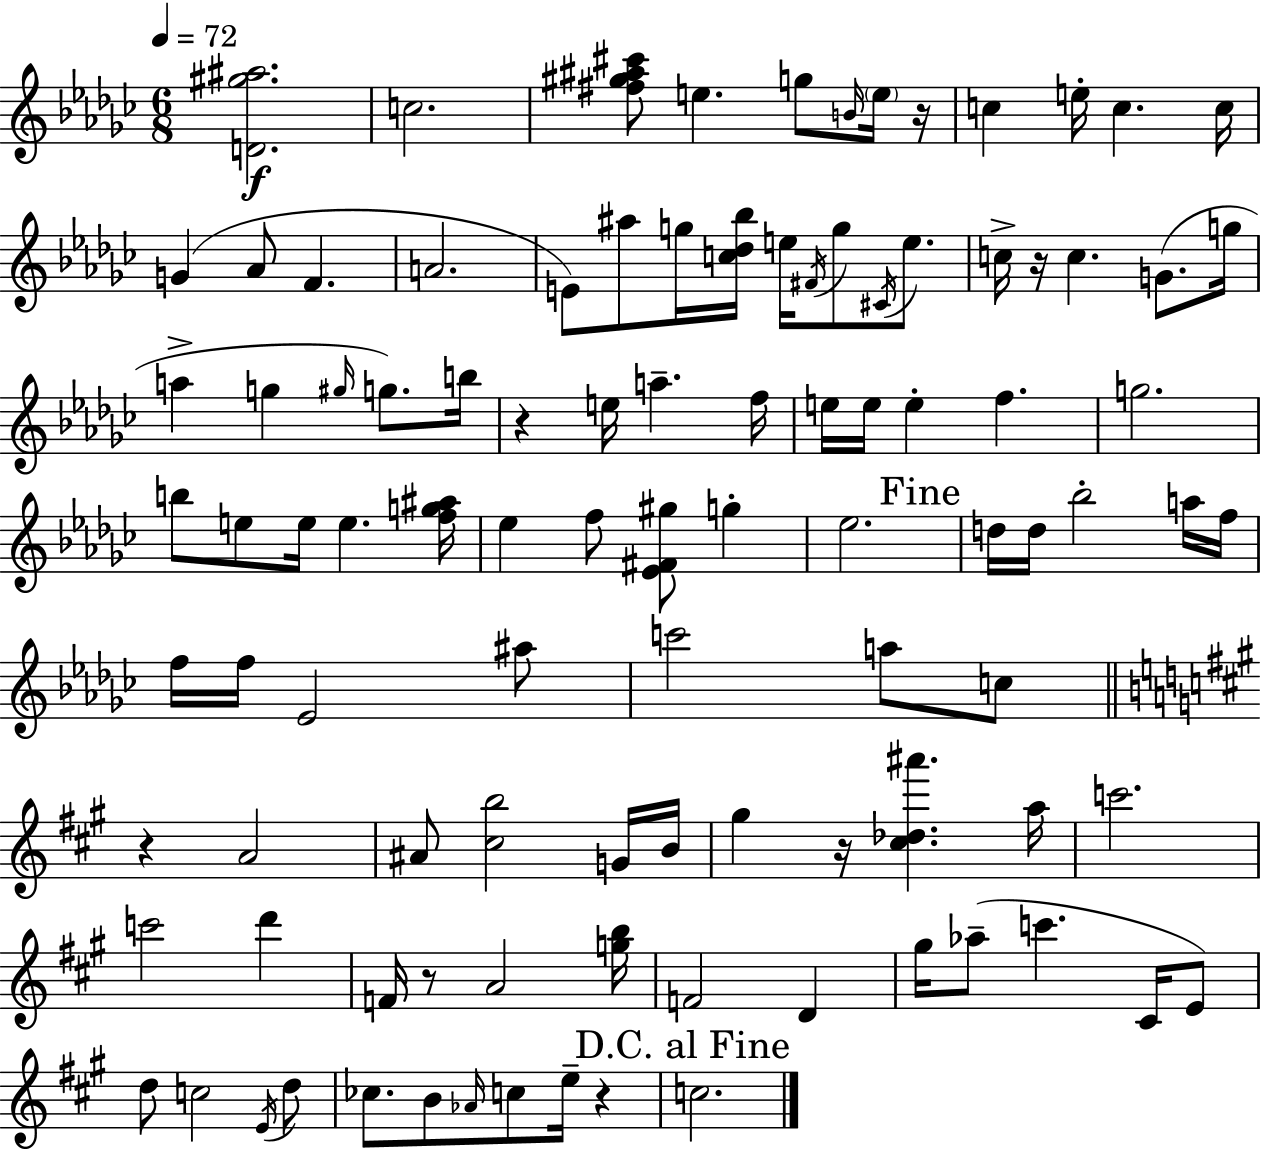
[D4,G#5,A#5]/h. C5/h. [F#5,G#5,A#5,C#6]/e E5/q. G5/e {B4/s} E5/s R/s C5/q E5/s C5/q. C5/s G4/q Ab4/e F4/q. A4/h. E4/e A#5/e G5/s [C5,Db5,Bb5]/s E5/s {F#4/s} G5/e {C#4/s} E5/e. C5/s R/s C5/q. G4/e. G5/s A5/q G5/q {G#5/s} G5/e. B5/s R/q E5/s A5/q. F5/s E5/s E5/s E5/q F5/q. G5/h. B5/e E5/e E5/s E5/q. [F5,G5,A#5]/s Eb5/q F5/e [Eb4,F#4,G#5]/e G5/q Eb5/h. D5/s D5/s Bb5/h A5/s F5/s F5/s F5/s Eb4/h A#5/e C6/h A5/e C5/e R/q A4/h A#4/e [C#5,B5]/h G4/s B4/s G#5/q R/s [C#5,Db5,A#6]/q. A5/s C6/h. C6/h D6/q F4/s R/e A4/h [G5,B5]/s F4/h D4/q G#5/s Ab5/e C6/q. C#4/s E4/e D5/e C5/h {E4/s} D5/e Cb5/e. B4/e {Ab4/s} C5/e E5/s R/q C5/h.